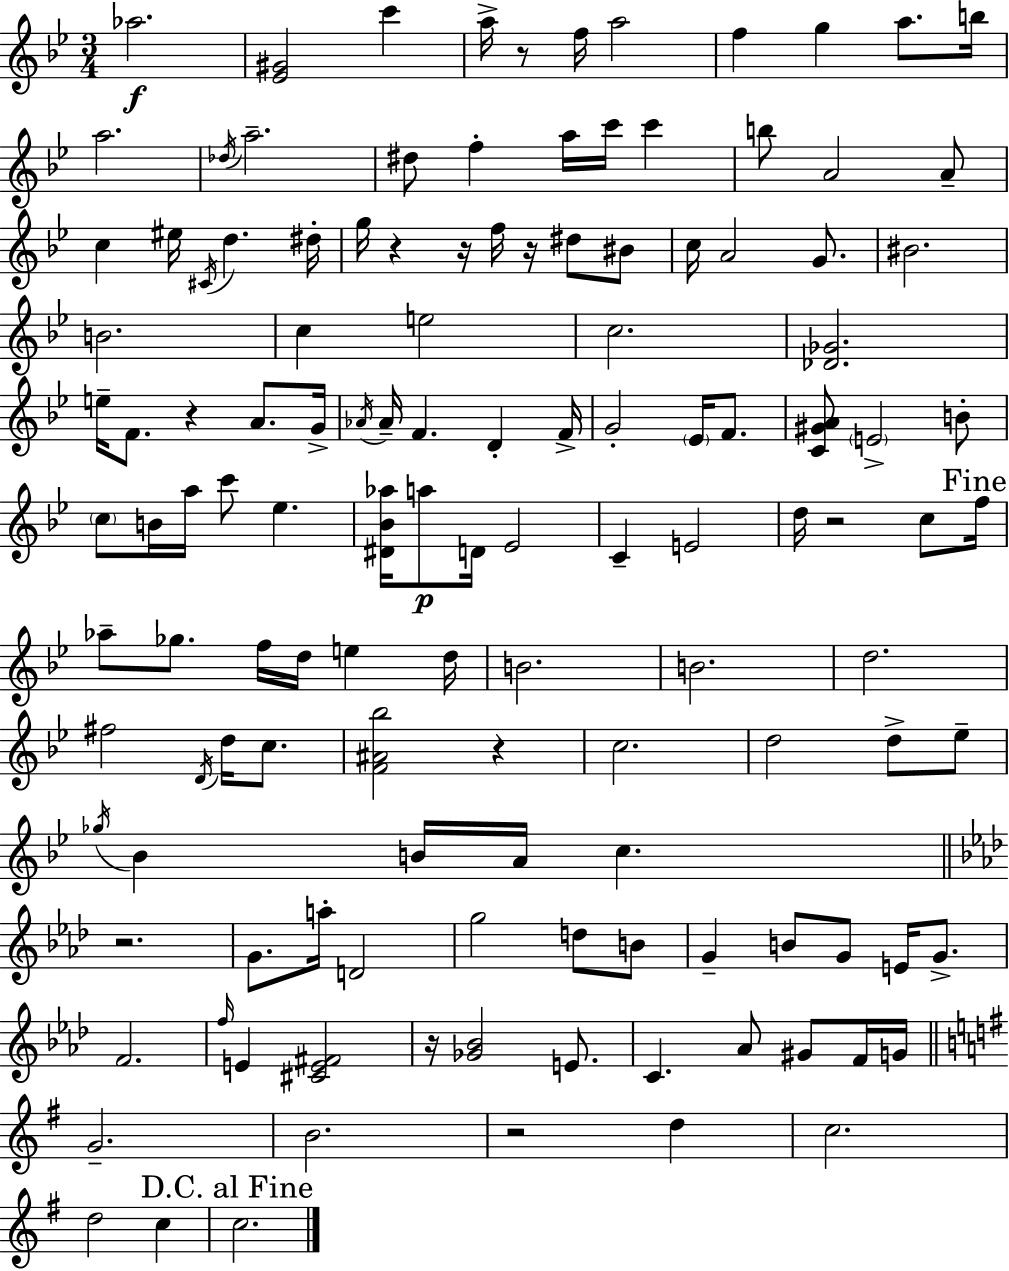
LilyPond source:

{
  \clef treble
  \numericTimeSignature
  \time 3/4
  \key g \minor
  aes''2.\f | <ees' gis'>2 c'''4 | a''16-> r8 f''16 a''2 | f''4 g''4 a''8. b''16 | \break a''2. | \acciaccatura { des''16 } a''2.-- | dis''8 f''4-. a''16 c'''16 c'''4 | b''8 a'2 a'8-- | \break c''4 eis''16 \acciaccatura { cis'16 } d''4. dis''16-. | g''16 r4 r16 f''16 r16 dis''8 bis'8 | c''16 a'2 g'8. | bis'2. | \break b'2. | c''4 e''2 | c''2. | <des' ges'>2. | \break e''16-- f'8. r4 a'8. g'16-> | \acciaccatura { aes'16 } aes'16-- f'4. d'4-. f'16-> | g'2-. \parenthesize ees'16 f'8. | <c' gis' a'>8 \parenthesize e'2-> b'8-. | \break \parenthesize c''8 b'16 a''16 c'''8 ees''4. | <dis' bes' aes''>16 a''8\p d'16 ees'2 | c'4-- e'2 | d''16 r2 c''8 f''16 | \break \once \override Score.RehearsalMark.break-visibility = #begin-of-line-invisible \once \override Score.RehearsalMark.self-alignment-X = #RIGHT \mark "Fine" aes''8-- ges''8. f''16 d''16 e''4 d''16 | b'2. | b'2. | d''2. | \break fis''2 \acciaccatura { d'16 } d''16 c''8. | <f' ais' bes''>2 r4 | c''2. | d''2 d''8-> ees''8-- | \break \acciaccatura { ges''16 } bes'4 b'16 a'16 c''4. | \bar "||" \break \key aes \major r2. | g'8. a''16-. d'2 | g''2 d''8 b'8 | g'4-- b'8 g'8 e'16 g'8.-> | \break f'2. | \grace { f''16 } e'4 <cis' e' fis'>2 | r16 <ges' bes'>2 e'8. | c'4. aes'8 gis'8 f'16 g'16 | \break \bar "||" \break \key g \major g'2.-- | b'2. | r2 d''4 | c''2. | \break d''2 c''4 | c''2. | \once \override Score.RehearsalMark.break-visibility = #begin-of-line-invisible \once \override Score.RehearsalMark.self-alignment-X = #RIGHT \mark "D.C. al Fine" \bar "|."
}